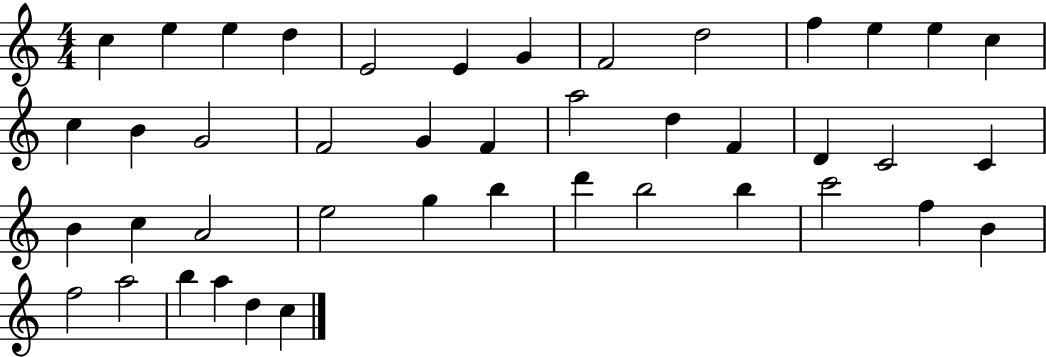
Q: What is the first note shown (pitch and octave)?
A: C5